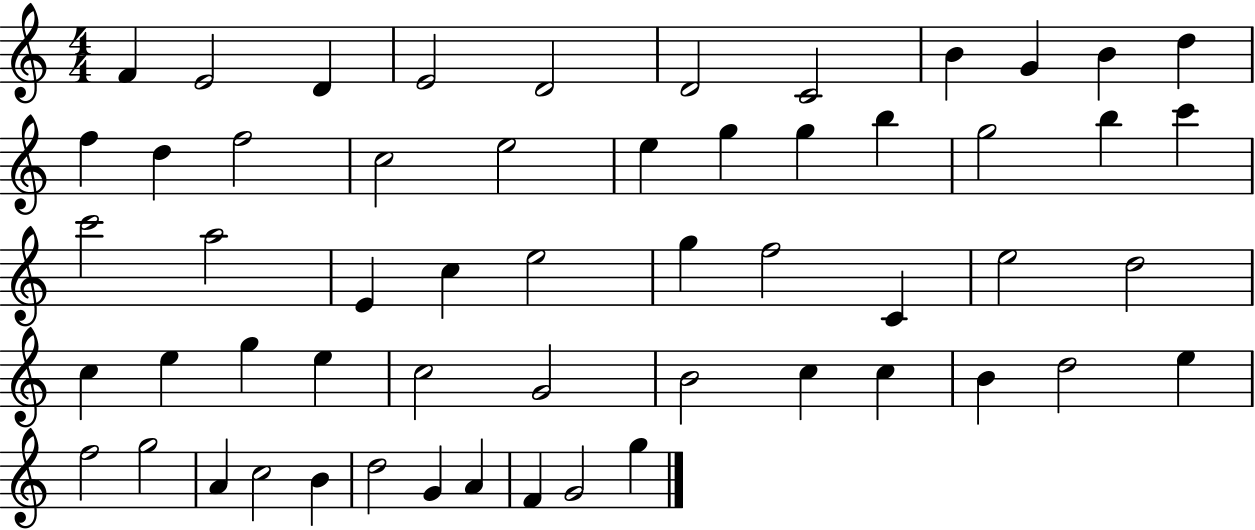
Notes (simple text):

F4/q E4/h D4/q E4/h D4/h D4/h C4/h B4/q G4/q B4/q D5/q F5/q D5/q F5/h C5/h E5/h E5/q G5/q G5/q B5/q G5/h B5/q C6/q C6/h A5/h E4/q C5/q E5/h G5/q F5/h C4/q E5/h D5/h C5/q E5/q G5/q E5/q C5/h G4/h B4/h C5/q C5/q B4/q D5/h E5/q F5/h G5/h A4/q C5/h B4/q D5/h G4/q A4/q F4/q G4/h G5/q